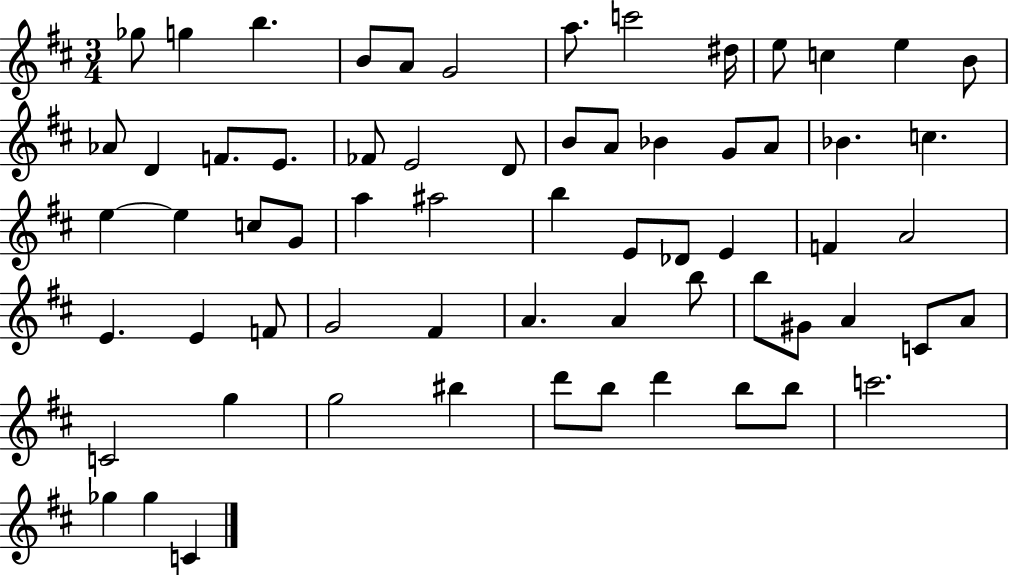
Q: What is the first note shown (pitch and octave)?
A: Gb5